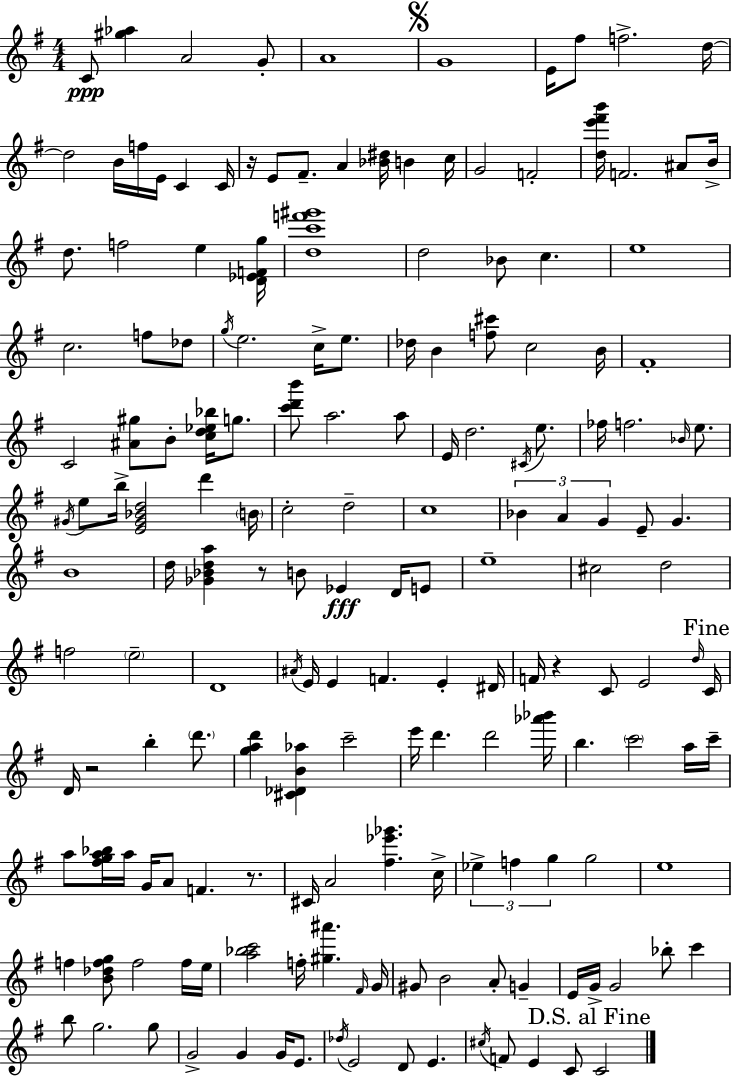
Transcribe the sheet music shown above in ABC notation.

X:1
T:
M:4/4
L:1/8
K:G
!ppp!C [^g_a]2 =A4 .=G | A8 !segno!| G8 | E/2 f !accent!=f6 d/2- |
d4 B/2 =f/2 E/2 C2 C/2 | z/2 E !tenuto!F3/2 A2 [_B^d]/2 =B2 c/2 | G4 .=F4 | [de'f'b']/2 =F6 ^A !accent!B/2 |
d3/2 =f4 e2 [D_E=Fg]/2 | [dc'=f'^g']8 | d4 _B c3 | e8 |
c6 =f _d | {/g/2} e6 !accent!c/2 e3/2 | _d/2 B2 [=f^c'] =c4 B/2 | .F8 |
C4 [^A^g] .B [cd_e_b]/2 =g3/2 | [c'd'b'] a6 a | E/2 d6 {/^C/2} e3/2 | _f/2 =f6 {_B/2} e3/2 |
{/^G/2} e !accent!b/2 [E^G_Bd]4 d'2 =B/2 | .c4 !tenuto!d4 | c8 | (3_B2 A2 G2 !tenuto!E G3 |
B8 | d/2 [_G_Bda]2 z =B !fff!_E2 D/2 =E | !tenuto!e8 | ^c4 d4 |
=f4 !tenuto!e4 | D8 | {/^A/2} E/2 E2 =F3 .E2 ^D/2 | =F/2 z2 C E4 {d/2} C/2 "^Fine"|
D/2 z4 .b2 d'3/2 | [gad']2 [^C_DB_a]2 !tenuto!=c'4 | e'/2 d'3 d'4 [_a'_b']/2 | b3 c'4 a/2 !tenuto!c'/2 |
a [fga_b]/2 a/2 G/2 A =F3 z3/2 | ^C/2 A4 [f_e'_g']3 !accent!=c/2 | (3!accent!_e2 =f2 g2 g4 | e8 |
=f2 [B_d=fg] =f4 =f/2 e/2 | [a_bc']4 .=f/2 [^g^a']3 {^F/2} =G/2 | ^G B4 .A !tenuto!=G2 | E/2 !accent!G/2 G4 ._b c'2 |
b g6 g | !accent!G4 G2 G/2 E3/2 | {/_d/2} E4 =D E3 | {/^c/2} =F E2 =C =C4 "^D.S. al Fine"|]